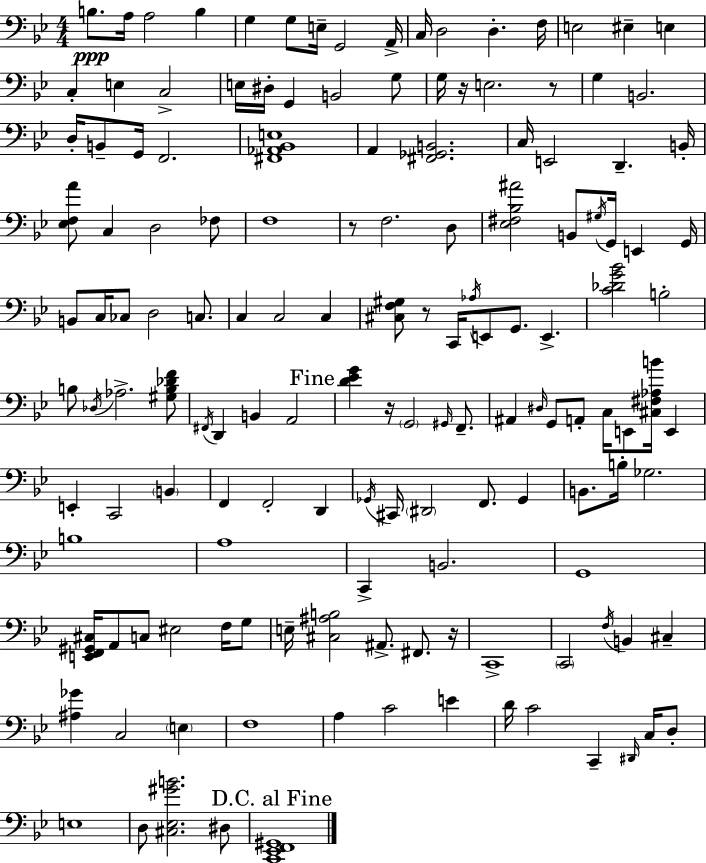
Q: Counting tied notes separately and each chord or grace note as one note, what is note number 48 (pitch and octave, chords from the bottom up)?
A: B2